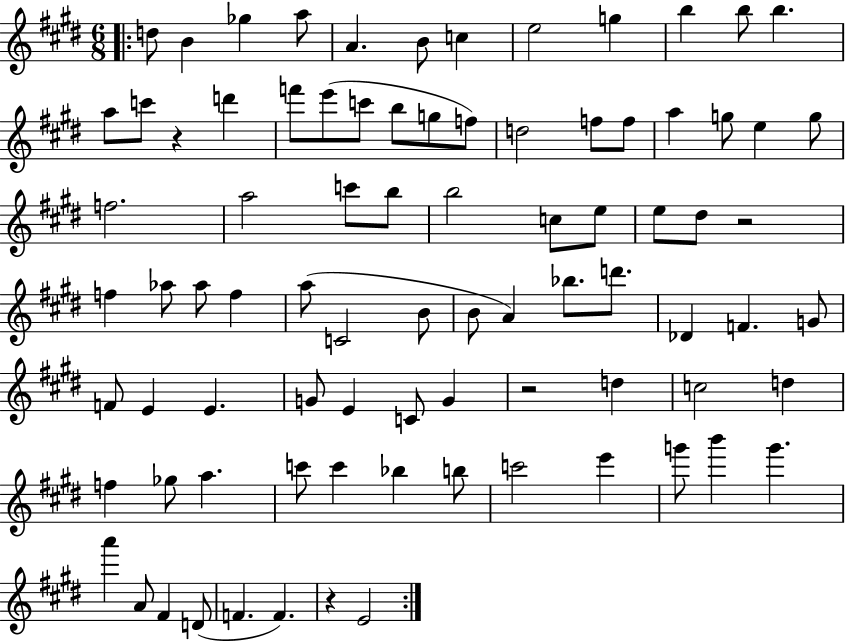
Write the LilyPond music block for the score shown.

{
  \clef treble
  \numericTimeSignature
  \time 6/8
  \key e \major
  \repeat volta 2 { \bar ".|:" d''8 b'4 ges''4 a''8 | a'4. b'8 c''4 | e''2 g''4 | b''4 b''8 b''4. | \break a''8 c'''8 r4 d'''4 | f'''8 e'''8( c'''8 b''8 g''8 f''8) | d''2 f''8 f''8 | a''4 g''8 e''4 g''8 | \break f''2. | a''2 c'''8 b''8 | b''2 c''8 e''8 | e''8 dis''8 r2 | \break f''4 aes''8 aes''8 f''4 | a''8( c'2 b'8 | b'8 a'4) bes''8. d'''8. | des'4 f'4. g'8 | \break f'8 e'4 e'4. | g'8 e'4 c'8 g'4 | r2 d''4 | c''2 d''4 | \break f''4 ges''8 a''4. | c'''8 c'''4 bes''4 b''8 | c'''2 e'''4 | g'''8 b'''4 g'''4. | \break a'''4 a'8 fis'4 d'8( | f'4. f'4.) | r4 e'2 | }
}